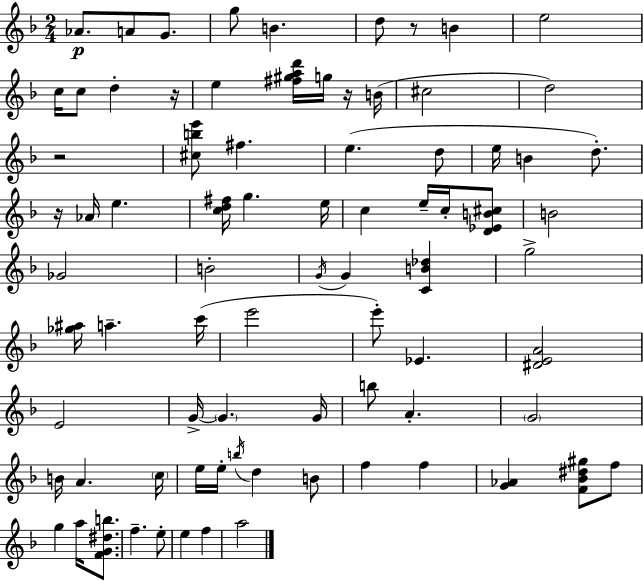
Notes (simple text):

Ab4/e. A4/e G4/e. G5/e B4/q. D5/e R/e B4/q E5/h C5/s C5/e D5/q R/s E5/q [F#5,G#5,A5,D6]/s G5/s R/s B4/s C#5/h D5/h R/h [C#5,B5,E6]/e F#5/q. E5/q. D5/e E5/s B4/q D5/e. R/s Ab4/s E5/q. [C5,D5,F#5]/s G5/q. E5/s C5/q E5/s C5/s [D4,Eb4,B4,C#5]/e B4/h Gb4/h B4/h {G4/s} G4/q [C4,B4,Db5]/q G5/h [Gb5,A#5]/s A5/q. C6/s E6/h E6/e Eb4/q. [D#4,E4,A4]/h E4/h G4/s G4/q. G4/s B5/e A4/q. G4/h B4/s A4/q. C5/s E5/s E5/s {B5/s} D5/q B4/e F5/q F5/q [G4,Ab4]/q [F4,Bb4,D#5,G#5]/e F5/e G5/q A5/s [F4,G4,D#5,B5]/e. F5/q. E5/e E5/q F5/q A5/h